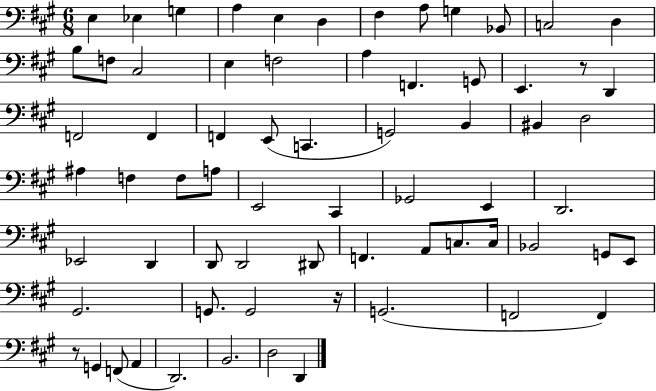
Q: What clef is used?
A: bass